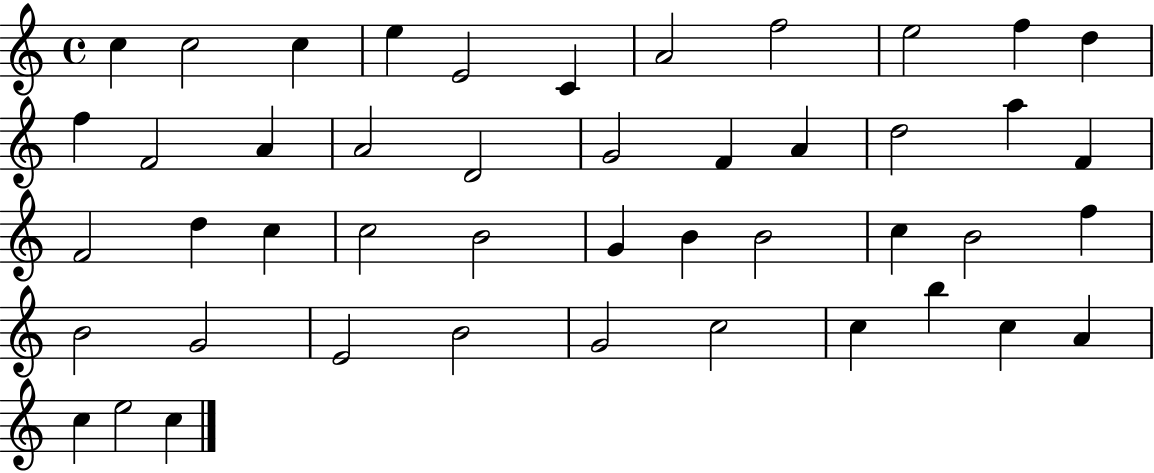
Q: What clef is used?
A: treble